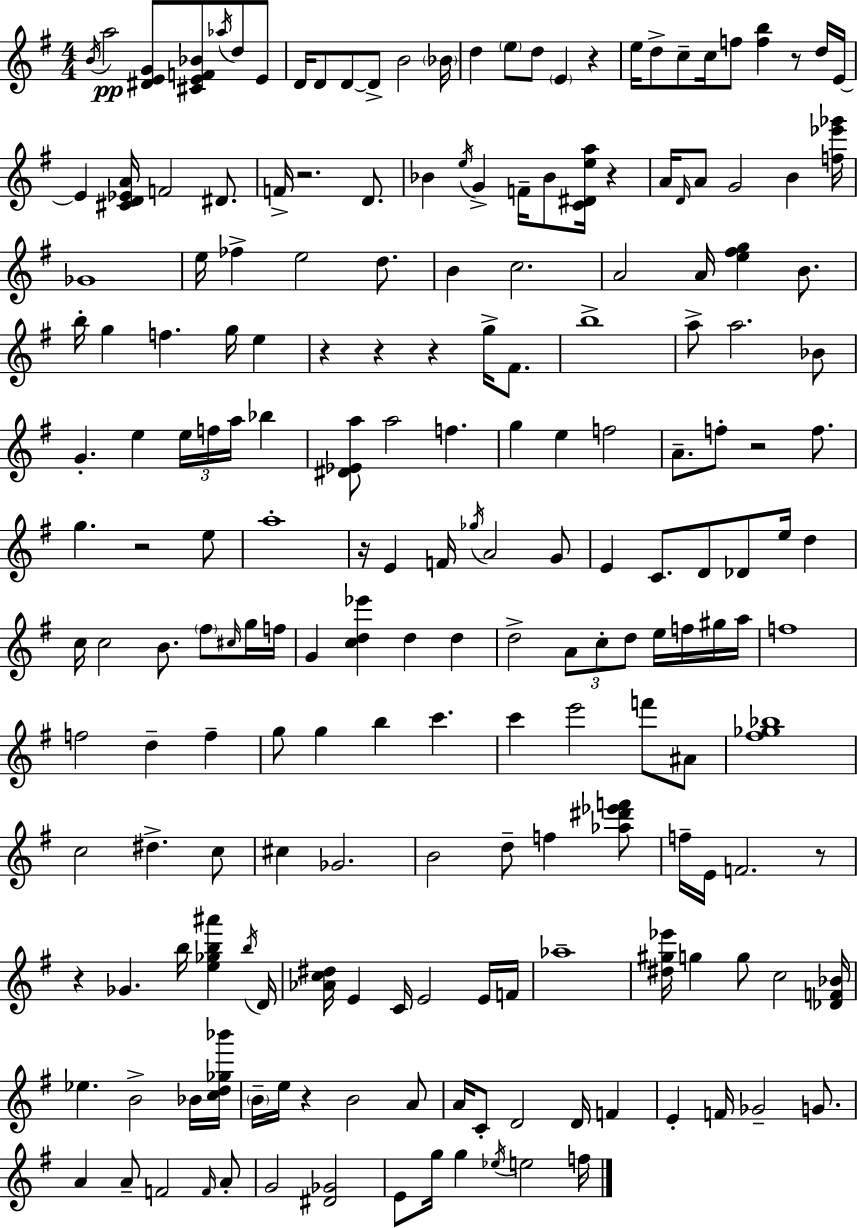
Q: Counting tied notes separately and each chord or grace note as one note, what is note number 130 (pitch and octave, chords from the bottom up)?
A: C#5